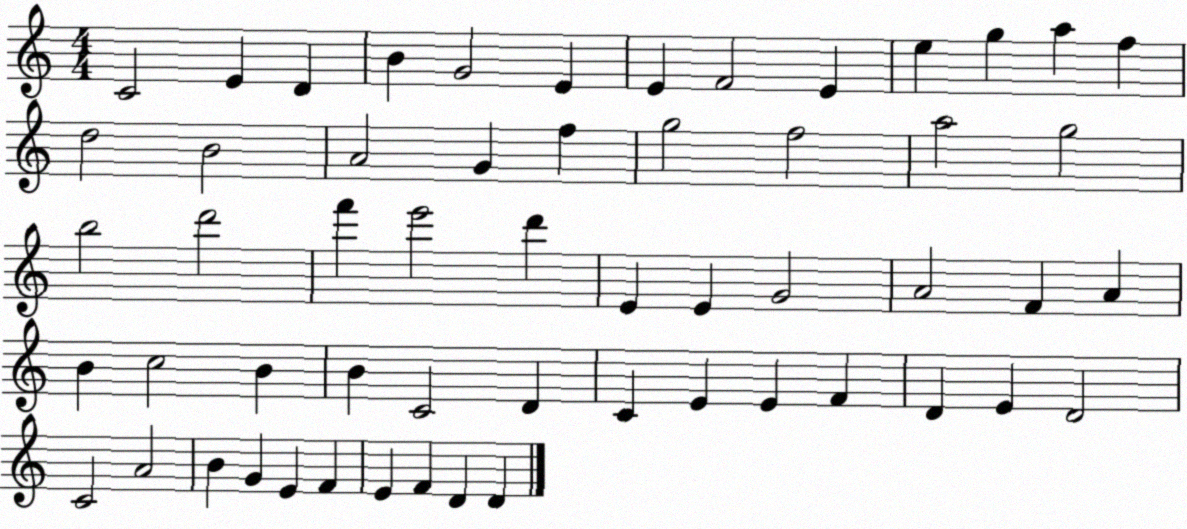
X:1
T:
M:4/4
L:1/8
K:C
C4 E2 D2 | B2 G4 E2 | E2 F4 E2 | e2 g2 a2 f2 |
d4 B4 | A4 G2 f2 | g4 f4 | a4 g4 |
b4 d'4 | f'2 e'4 d'2 | E2 E2 G4 | A4 F2 A2 |
B2 c4 B2 | B2 C4 D2 | C2 E2 E2 F2 | D2 E2 D4 |
C4 A4 | B2 G2 E2 F2 | E2 F2 D2 D2 |]